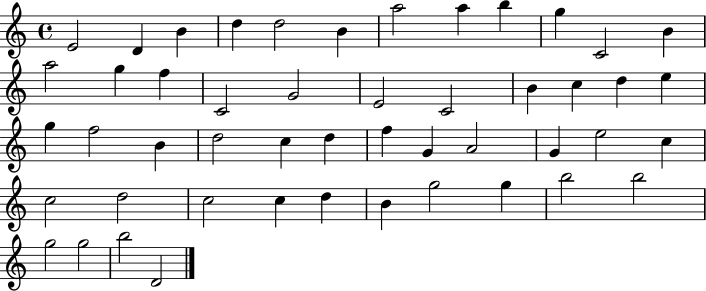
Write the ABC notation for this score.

X:1
T:
M:C
L:1/8
K:C
E4 D2 B2 | d2 d4 B2 | a4 a2 b2 | g2 C4 B2 |
a4 g2 f2 | C4 G4 | E4 C4 | B2 c2 d2 e2 |
g2 f4 B2 | d4 c2 d2 | f2 G2 A4 | G2 e4 c2 |
c4 d4 | c4 c2 d2 | B2 g4 g2 | b4 b4 |
g4 g4 | b4 D4 |]